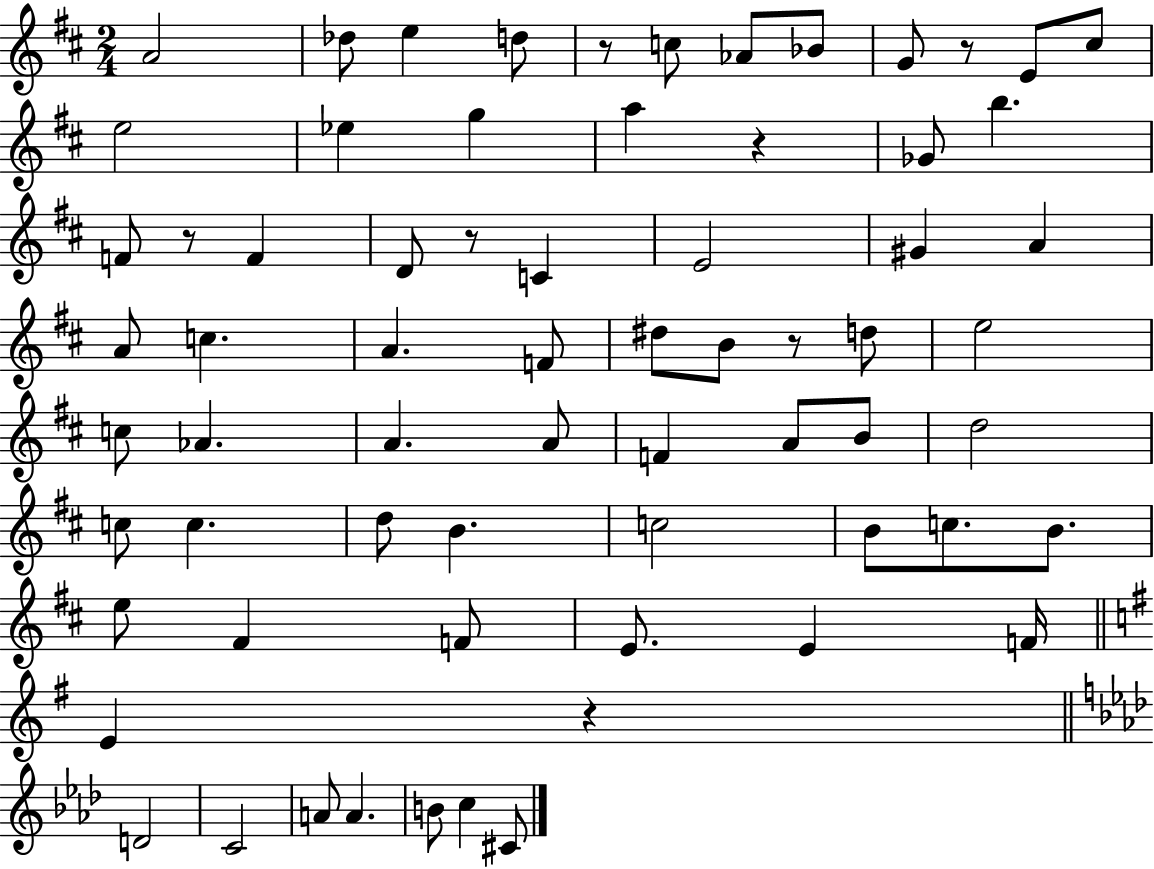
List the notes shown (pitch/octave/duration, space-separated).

A4/h Db5/e E5/q D5/e R/e C5/e Ab4/e Bb4/e G4/e R/e E4/e C#5/e E5/h Eb5/q G5/q A5/q R/q Gb4/e B5/q. F4/e R/e F4/q D4/e R/e C4/q E4/h G#4/q A4/q A4/e C5/q. A4/q. F4/e D#5/e B4/e R/e D5/e E5/h C5/e Ab4/q. A4/q. A4/e F4/q A4/e B4/e D5/h C5/e C5/q. D5/e B4/q. C5/h B4/e C5/e. B4/e. E5/e F#4/q F4/e E4/e. E4/q F4/s E4/q R/q D4/h C4/h A4/e A4/q. B4/e C5/q C#4/e